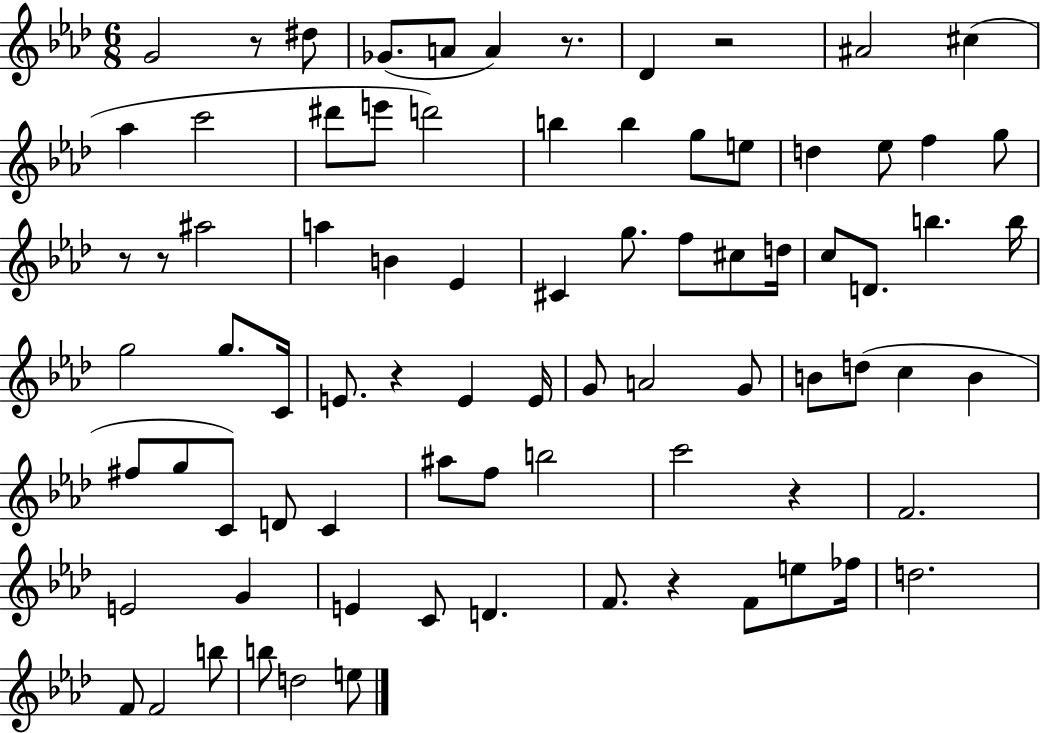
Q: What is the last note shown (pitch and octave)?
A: E5